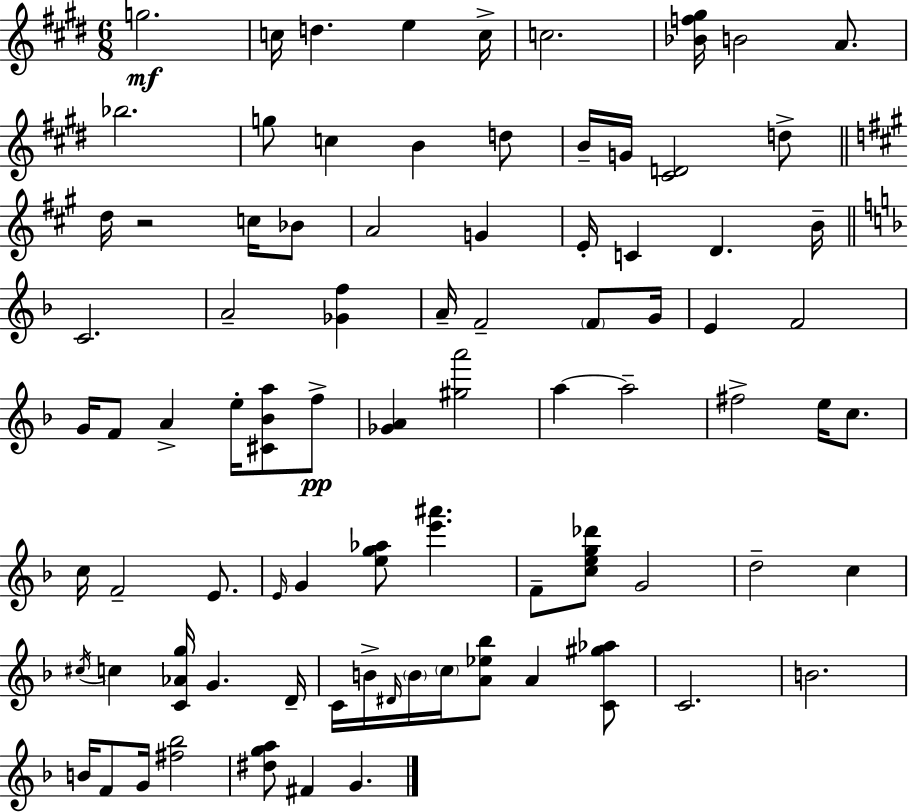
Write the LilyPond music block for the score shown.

{
  \clef treble
  \numericTimeSignature
  \time 6/8
  \key e \major
  g''2.\mf | c''16 d''4. e''4 c''16-> | c''2. | <bes' f'' gis''>16 b'2 a'8. | \break bes''2. | g''8 c''4 b'4 d''8 | b'16-- g'16 <cis' d'>2 d''8-> | \bar "||" \break \key a \major d''16 r2 c''16 bes'8 | a'2 g'4 | e'16-. c'4 d'4. b'16-- | \bar "||" \break \key f \major c'2. | a'2-- <ges' f''>4 | a'16-- f'2-- \parenthesize f'8 g'16 | e'4 f'2 | \break g'16 f'8 a'4-> e''16-. <cis' bes' a''>8 f''8->\pp | <ges' a'>4 <gis'' a'''>2 | a''4~ a''2-- | fis''2-> e''16 c''8. | \break c''16 f'2-- e'8. | \grace { e'16 } g'4 <e'' g'' aes''>8 <e''' ais'''>4. | f'8-- <c'' e'' g'' des'''>8 g'2 | d''2-- c''4 | \break \acciaccatura { cis''16 } c''4 <c' aes' g''>16 g'4. d'16-- | c'16 b'16-> \grace { dis'16 } \parenthesize b'16 \parenthesize c''16 <a' ees'' bes''>8 a'4 <c' gis'' aes''>8 | c'2. | b'2. | \break b'16 f'8 g'16 <fis'' bes''>2 | <dis'' g'' a''>8 fis'4 g'4. | \bar "|."
}